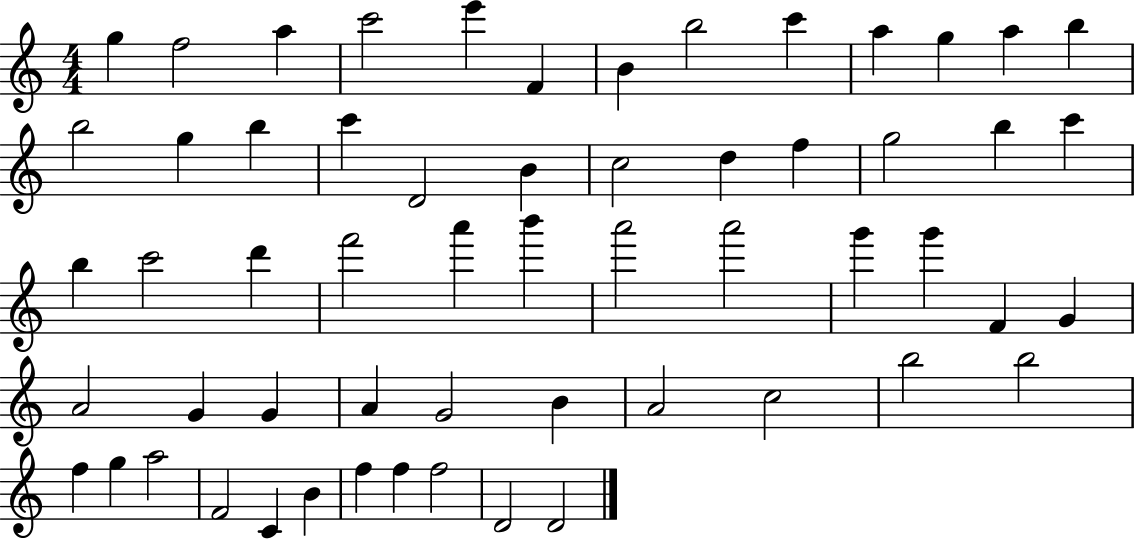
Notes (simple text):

G5/q F5/h A5/q C6/h E6/q F4/q B4/q B5/h C6/q A5/q G5/q A5/q B5/q B5/h G5/q B5/q C6/q D4/h B4/q C5/h D5/q F5/q G5/h B5/q C6/q B5/q C6/h D6/q F6/h A6/q B6/q A6/h A6/h G6/q G6/q F4/q G4/q A4/h G4/q G4/q A4/q G4/h B4/q A4/h C5/h B5/h B5/h F5/q G5/q A5/h F4/h C4/q B4/q F5/q F5/q F5/h D4/h D4/h